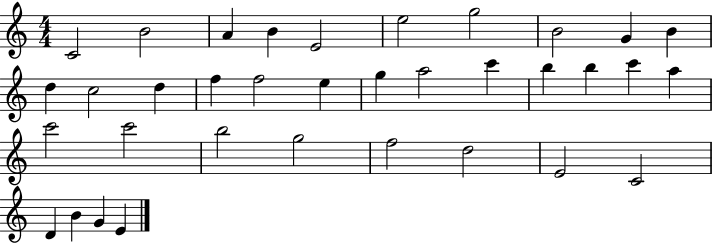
X:1
T:
M:4/4
L:1/8
K:C
C4 B4 | A2 B2 E4 | e4 g4 | B4 G2 B2 |
d2 c4 d2 | f2 f4 e2 | g2 a4 c'2 | b2 b2 c'2 a2 |
c'4 c'4 | b4 g4 | f4 d4 | E4 C4 |
D2 B2 G2 E2 |]